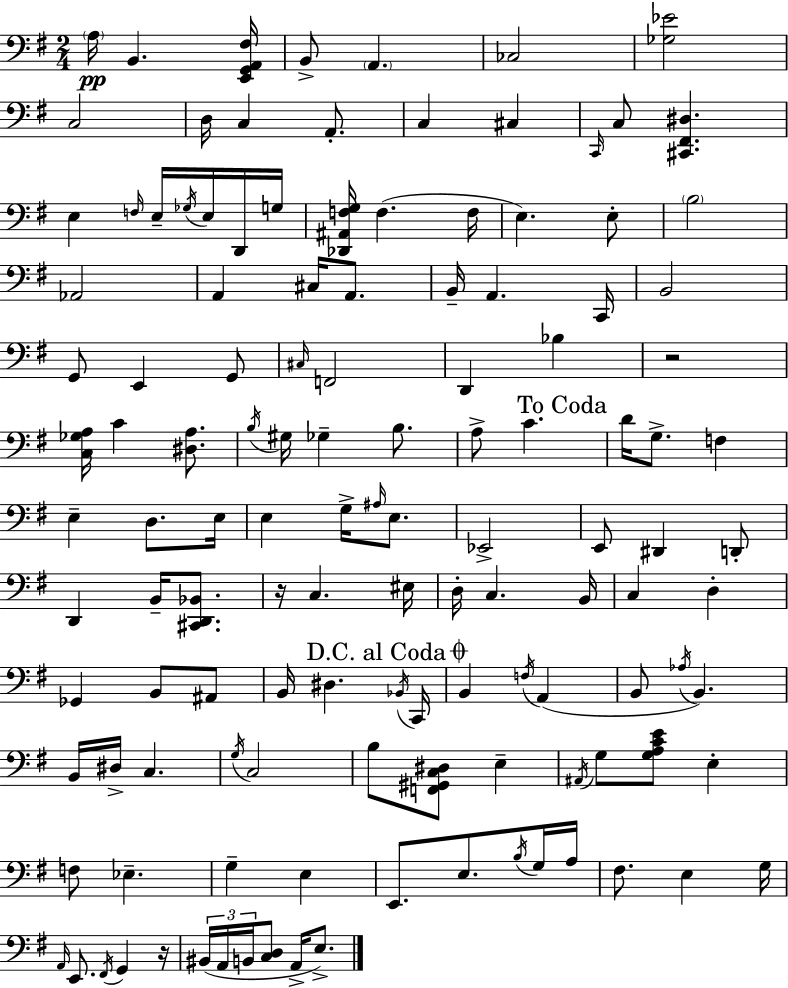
{
  \clef bass
  \numericTimeSignature
  \time 2/4
  \key g \major
  \parenthesize a16\pp b,4. <e, g, a, fis>16 | b,8-> \parenthesize a,4. | ces2 | <ges ees'>2 | \break c2 | d16 c4 a,8.-. | c4 cis4 | \grace { c,16 } c8 <cis, fis, dis>4. | \break e4 \grace { f16 } e16-- \acciaccatura { ges16 } e16 d,16 g16 | <des, ais, f g>16 f4.( f16 | e4.) e8-. | \parenthesize b2 | \break aes,2 | a,4 cis16 a,8. | b,16-- a,4. c,16 | b,2 | \break g,8 e,4 g,8 | \grace { cis16 } f,2 | d,4 bes4 | r2 | \break <c ges a>16 c'4 <dis a>8. | \acciaccatura { b16 } gis16 ges4-- b8. | a8-> c'4. | \once \override Score.RehearsalMark.break-visibility = #begin-of-line-invisible \once \override Score.RehearsalMark.self-alignment-X = #RIGHT \mark "To Coda" d'16 g8.-> f4 | \break e4-- d8. e16 | e4 g16-> \grace { ais16 } e8. | ees,2-> | e,8 dis,4 d,8-. | \break d,4 b,16-- <cis, d, bes,>8. | r16 c4. eis16 | d16-. c4. b,16 | c4 d4-. | \break ges,4 b,8 ais,8 | b,16 dis4. \acciaccatura { bes,16 } c,16 | \once \override Score.RehearsalMark.break-visibility = #begin-of-line-invisible \once \override Score.RehearsalMark.self-alignment-X = #RIGHT \mark "D.C. al Coda" <>^\markup { \musicglyph "scripts.coda" } b,4 \acciaccatura { f16 } a,4( | b,8 \acciaccatura { aes16 } b,4.) | \break b,16 dis16-> c4. | \acciaccatura { g16 } c2 | b8 <f, gis, c dis>8 e4-- | \acciaccatura { ais,16 } g8 <g a c' e'>8 e4-. | \break f8 ees4.-- | g4-- e4 | e,8. e8. \acciaccatura { b16 } g16 a16 | fis8. e4 g16 | \break \grace { a,16 } e,8. \acciaccatura { fis,16 } g,4 r16 | \tuplet 3/2 { bis,16( a,16 b,16 } <c d>8 a,16-> e8.->) | \bar "|."
}